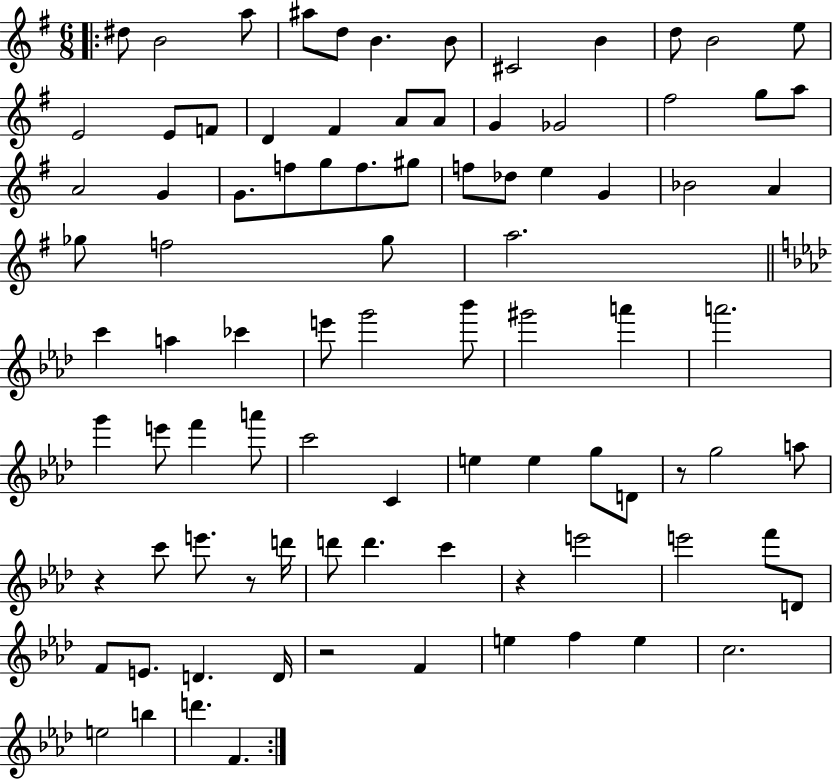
X:1
T:
M:6/8
L:1/8
K:G
|: ^d B4 a | ^a d B3 B | ^C4 B2 | d B4 e |
E4 E =F | D2 F2 A A | G2 _G4 | f4 g a |
A4 G2 | G3/2 =f g =f3/2 ^g | =f _d e2 G2 | _B4 A2 |
_g =f4 _g | a6 ||
K:Ab
c'2 =a2 _c'2 | =e' g'4 b' | ^g'4 =a'2 | =a'6 |
g'2 =e' f'2 =a' | c'4 C2 | =e2 =e2 g =D | z g4 =a |
z2 c' =e'3/2 z =d'/2 | =d' =d'3 c'2 | z2 =e'4 | =e'4 f' =D |
F =E3/2 =D3 =D/2 | z4 F2 | =e2 f2 =e2 | c6 |
=e4 =b2 | =d'3 F3 :|